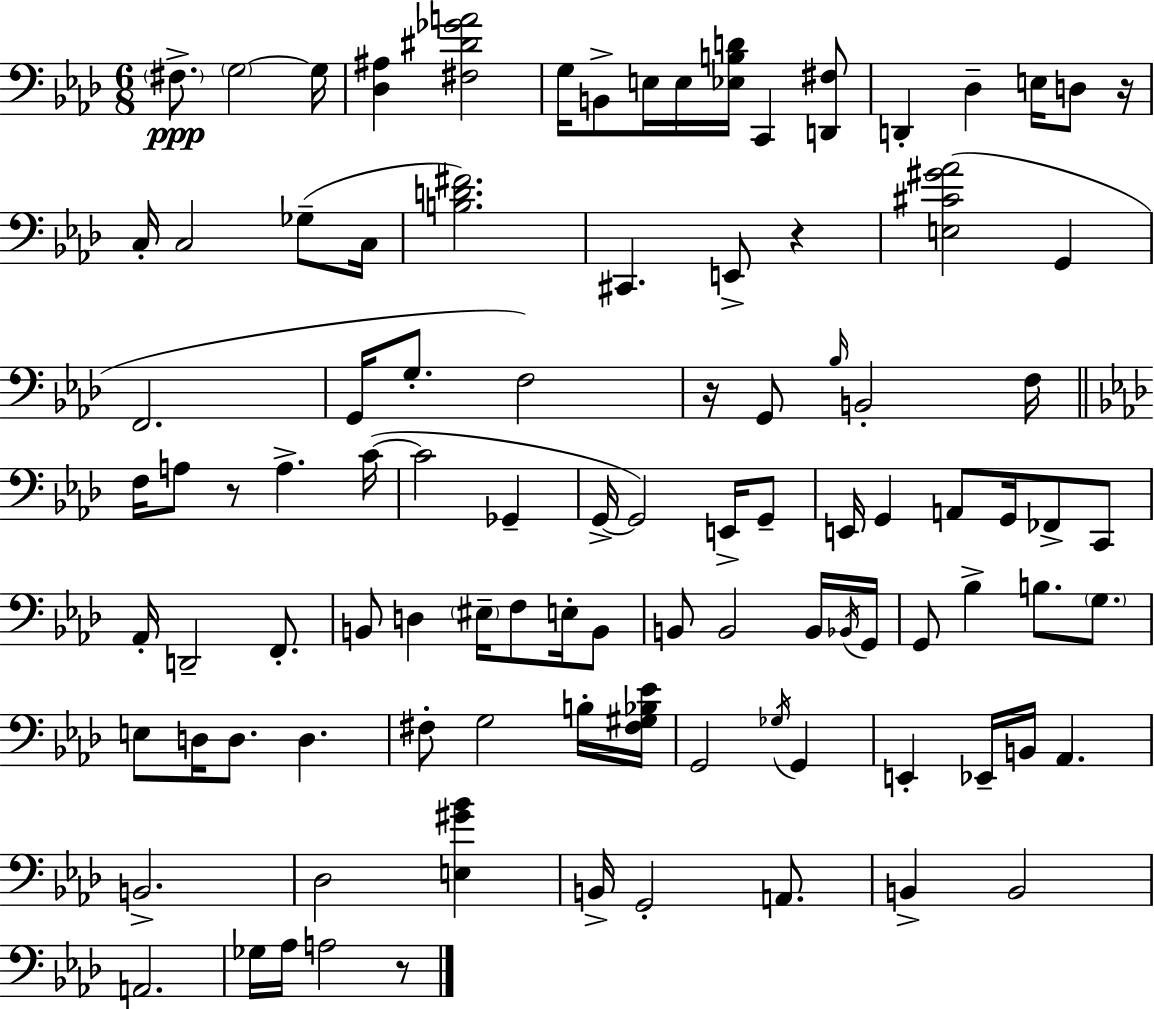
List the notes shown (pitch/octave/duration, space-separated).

F#3/e. G3/h G3/s [Db3,A#3]/q [F#3,D#4,Gb4,A4]/h G3/s B2/e E3/s E3/s [Eb3,B3,D4]/s C2/q [D2,F#3]/e D2/q Db3/q E3/s D3/e R/s C3/s C3/h Gb3/e C3/s [B3,D4,F#4]/h. C#2/q. E2/e R/q [E3,C#4,G#4,Ab4]/h G2/q F2/h. G2/s G3/e. F3/h R/s G2/e {Bb3/s} B2/h F3/s F3/s A3/e R/e A3/q. C4/s C4/h Gb2/q G2/s G2/h E2/s G2/e E2/s G2/q A2/e G2/s Fb2/e C2/e Ab2/s D2/h F2/e. B2/e D3/q E#3/s F3/e E3/s B2/e B2/e B2/h B2/s {Bb2/s} G2/s G2/e Bb3/q B3/e. G3/e. E3/e D3/s D3/e. D3/q. F#3/e G3/h B3/s [F#3,G#3,Bb3,Eb4]/s G2/h {Gb3/s} G2/q E2/q Eb2/s B2/s Ab2/q. B2/h. Db3/h [E3,G#4,Bb4]/q B2/s G2/h A2/e. B2/q B2/h A2/h. Gb3/s Ab3/s A3/h R/e